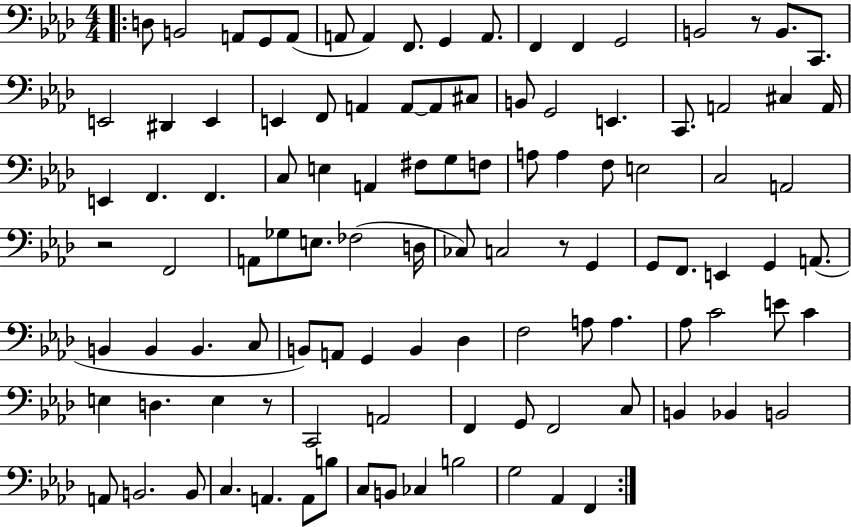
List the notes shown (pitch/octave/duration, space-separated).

D3/e B2/h A2/e G2/e A2/e A2/e A2/q F2/e. G2/q A2/e. F2/q F2/q G2/h B2/h R/e B2/e. C2/e. E2/h D#2/q E2/q E2/q F2/e A2/q A2/e A2/e C#3/e B2/e G2/h E2/q. C2/e. A2/h C#3/q A2/s E2/q F2/q. F2/q. C3/e E3/q A2/q F#3/e G3/e F3/e A3/e A3/q F3/e E3/h C3/h A2/h R/h F2/h A2/e Gb3/e E3/e. Fb3/h D3/s Cb3/e C3/h R/e G2/q G2/e F2/e. E2/q G2/q A2/e. B2/q B2/q B2/q. C3/e B2/e A2/e G2/q B2/q Db3/q F3/h A3/e A3/q. Ab3/e C4/h E4/e C4/q E3/q D3/q. E3/q R/e C2/h A2/h F2/q G2/e F2/h C3/e B2/q Bb2/q B2/h A2/e B2/h. B2/e C3/q. A2/q. A2/e B3/e C3/e B2/e Cb3/q B3/h G3/h Ab2/q F2/q